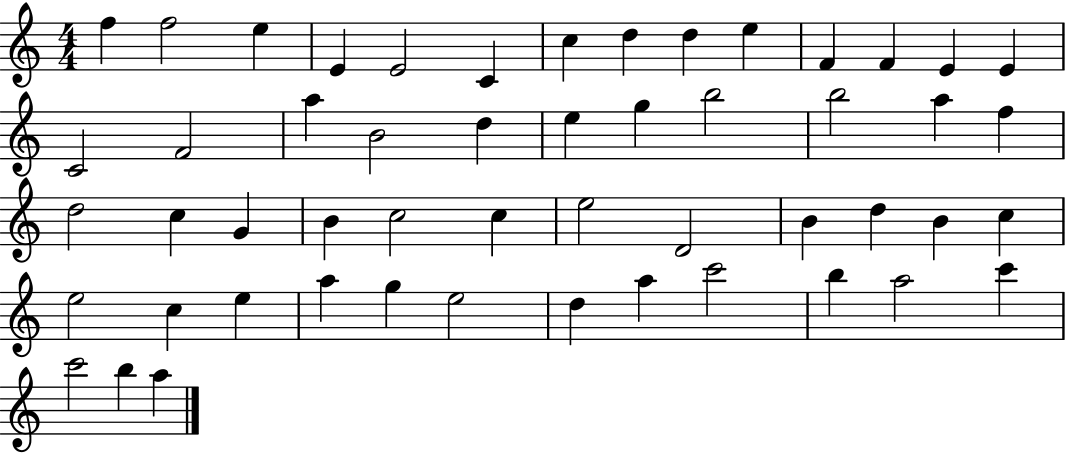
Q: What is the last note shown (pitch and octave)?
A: A5